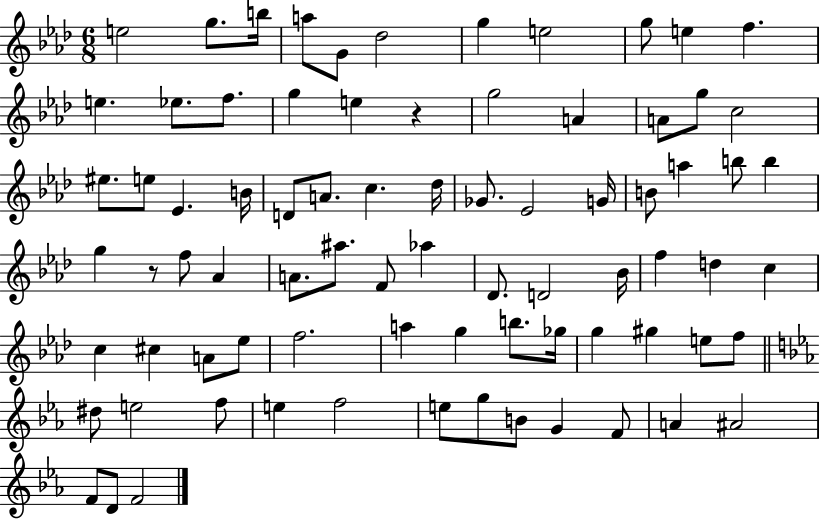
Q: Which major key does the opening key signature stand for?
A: Ab major